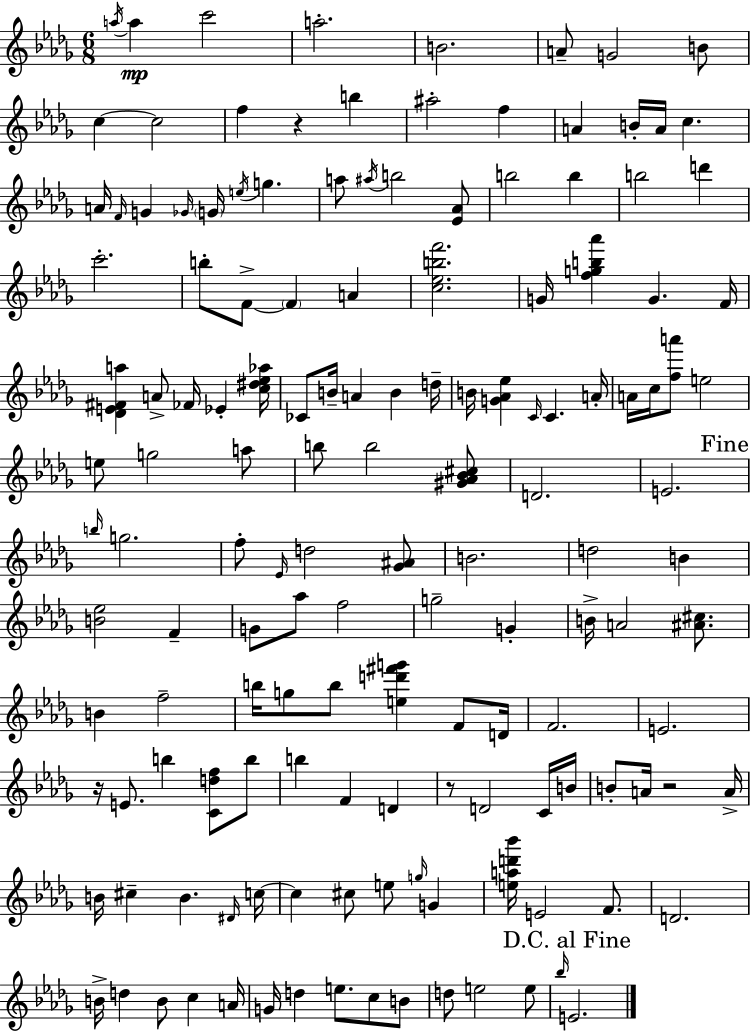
{
  \clef treble
  \numericTimeSignature
  \time 6/8
  \key bes \minor
  \acciaccatura { a''16 }\mp a''4 c'''2 | a''2.-. | b'2. | a'8-- g'2 b'8 | \break c''4~ c''2 | f''4 r4 b''4 | ais''2-. f''4 | a'4 b'16-. a'16 c''4. | \break a'16 \grace { f'16 } g'4 \grace { ges'16 } \parenthesize g'16 \acciaccatura { e''16 } g''4. | a''8 \acciaccatura { ais''16 } b''2 <ees' aes'>8 | b''2 b''4 | b''2 d'''4 | \break c'''2.-. | b''8-. f'8->~ \parenthesize f'4 a'4 | <c'' ees'' b'' f'''>2. | g'16 <f'' g'' b'' aes'''>4 g'4. f'16 | \break <des' e' fis' a''>4 a'8-> fes'16 ees'4-. <c'' dis'' ees'' aes''>16 | ces'8 b'16-- a'4 b'4 d''16-- | b'16 <g' aes' ees''>4 \grace { c'16 } c'4. a'16-. | a'16 c''16 <f'' a'''>8 e''2 | \break e''8 g''2 a''8 | b''8 b''2 <gis' aes' bes' cis''>8 | d'2. | e'2. | \break \once \override Score.RehearsalMark.break-visibility = #begin-of-line-invisible \once \override Score.RehearsalMark.self-alignment-X = #RIGHT \mark "Fine" \grace { b''16 } g''2. | f''8-. \grace { ees'16 } d''2 <ges' ais'>8 | b'2. | d''2 b'4 | \break <b' ees''>2 f'4-- | g'8 aes''8 f''2 | g''2-- g'4-. | b'16-> a'2 <ais' cis''>8. | \break b'4 f''2-- | b''16 g''8 b''8 <e'' d''' fis''' g'''>4 f'8 d'16 | f'2. | e'2. | \break r16 e'8. b''4 <c' d'' f''>8 b''8 | b''4 f'4 d'4 | r8 d'2 c'16 b'16 | b'8-. a'16 r2 a'16-> | \break b'16 cis''4-- b'4. \grace { dis'16 } c''16~ | c''4 cis''8 e''8 \grace { g''16 } g'4 | <e'' a'' d''' bes'''>16 e'2 f'8. | d'2. | \break b'16-> d''4 b'8 c''4 a'16 | g'16 d''4 e''8. c''8 b'8 | d''8 e''2 e''8 | \grace { bes''16 } e'2. | \break \once \override Score.RehearsalMark.break-visibility = #begin-of-line-invisible \once \override Score.RehearsalMark.self-alignment-X = #RIGHT \mark "D.C. al Fine" \bar "|."
}